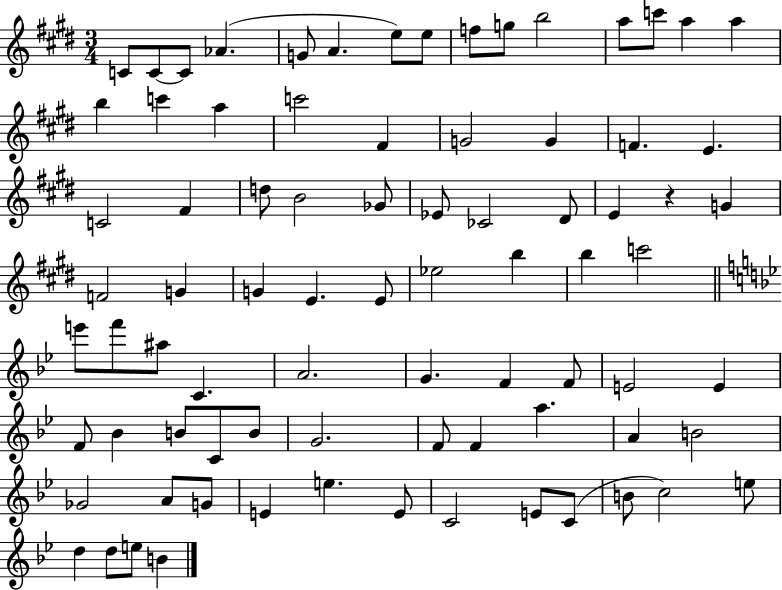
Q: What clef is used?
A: treble